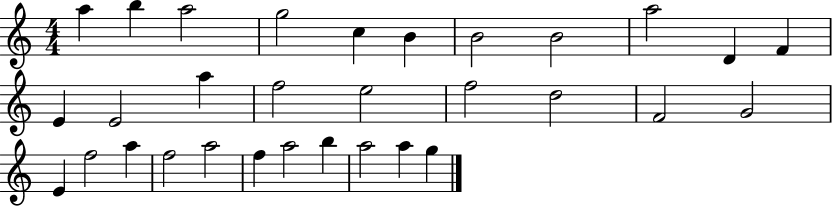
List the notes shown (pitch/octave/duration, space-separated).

A5/q B5/q A5/h G5/h C5/q B4/q B4/h B4/h A5/h D4/q F4/q E4/q E4/h A5/q F5/h E5/h F5/h D5/h F4/h G4/h E4/q F5/h A5/q F5/h A5/h F5/q A5/h B5/q A5/h A5/q G5/q